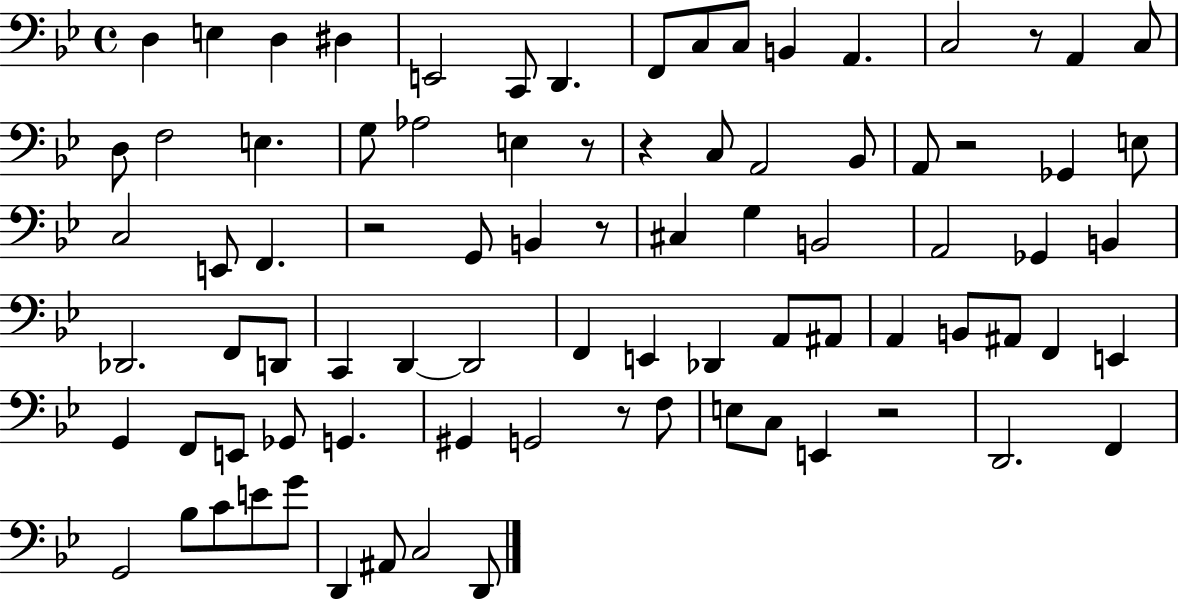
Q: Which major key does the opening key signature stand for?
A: Bb major